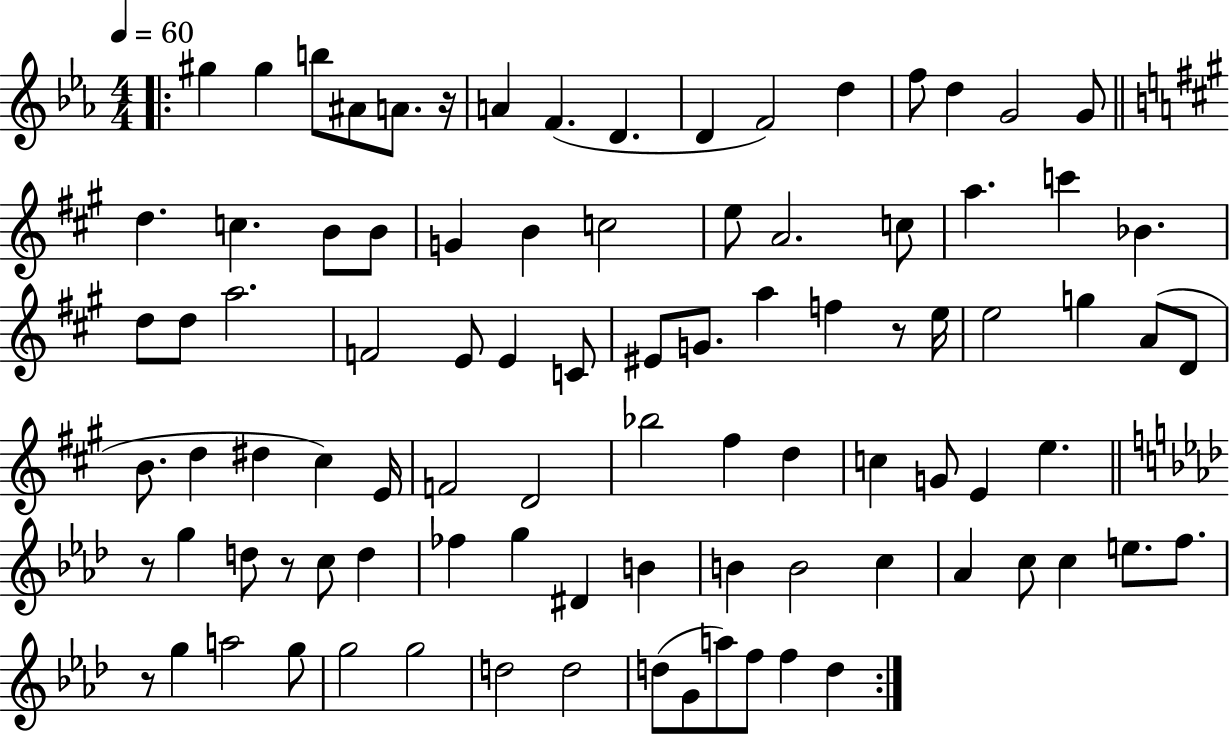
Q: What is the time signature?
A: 4/4